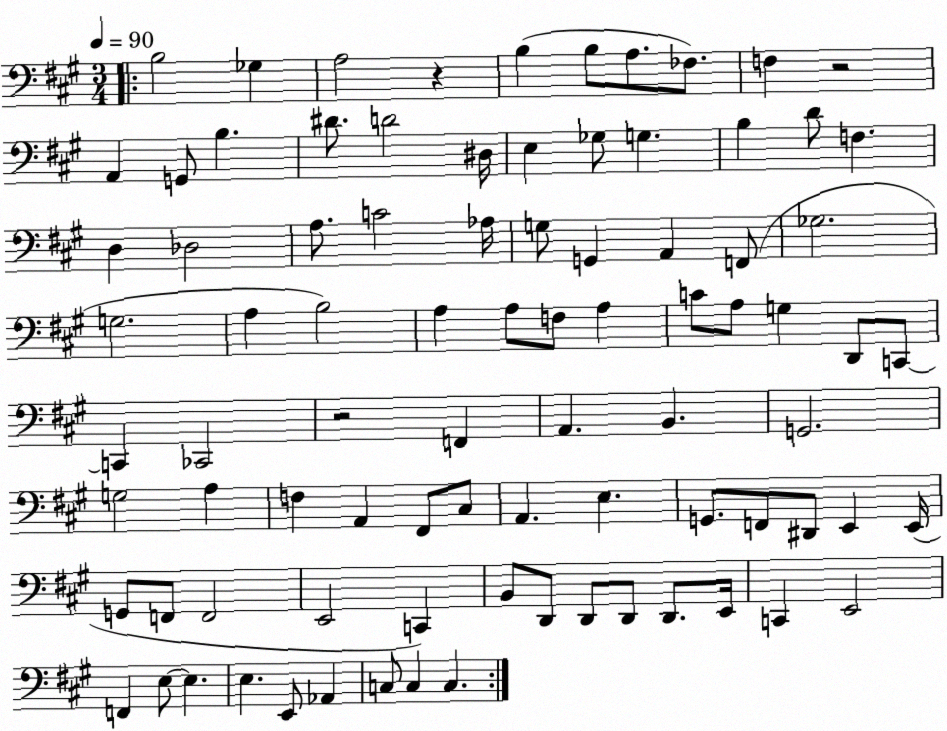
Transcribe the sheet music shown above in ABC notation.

X:1
T:
M:3/4
L:1/8
Q:1/4=90
K:A clef=bass
|: B,4 _G,2 | A,4 z2 | (B,2 B, A,3/2 _F,3/2) | =F,2 z4 |
A,,2 =G,, B,3 | ^D3/2 =D4 ^D,/2 | E,2 _G, =G,3 | B,2 D =F,3 |
D,2 _D,4 | A,3/2 =C4 _A,/2 | =G, =G,,2 A,,2 (=F,, | _G,6 |
=G,6 | A,2 B,4) | A,2 A, =F, A,2 | =C A, =G,2 D,, =C,,- |
=C,,2 _C,,4 | z4 =F,,2 | A,,3 B,,3 | =G,,6 |
=G,4 A,2 | =F,2 A,,2 ^F,, C, | A,,3 E,3 | =G,,3/2 =F,, ^D,, E,,2 (E,,/2 |
=G,, =F,, =F,,4 | E,,4 =C,,2) | B,, D,, D,, D,, D,,3/2 E,,/2 | =C,,2 E,,4 |
=F,,2 E,- E,3 | E,3 E,, _A,,2 | =C, =C,2 =C,3 :|